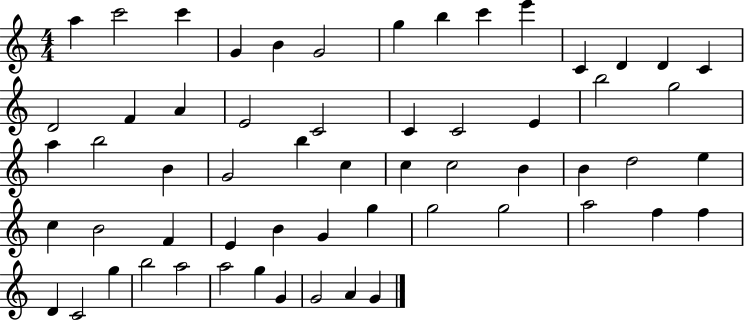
{
  \clef treble
  \numericTimeSignature
  \time 4/4
  \key c \major
  a''4 c'''2 c'''4 | g'4 b'4 g'2 | g''4 b''4 c'''4 e'''4 | c'4 d'4 d'4 c'4 | \break d'2 f'4 a'4 | e'2 c'2 | c'4 c'2 e'4 | b''2 g''2 | \break a''4 b''2 b'4 | g'2 b''4 c''4 | c''4 c''2 b'4 | b'4 d''2 e''4 | \break c''4 b'2 f'4 | e'4 b'4 g'4 g''4 | g''2 g''2 | a''2 f''4 f''4 | \break d'4 c'2 g''4 | b''2 a''2 | a''2 g''4 g'4 | g'2 a'4 g'4 | \break \bar "|."
}